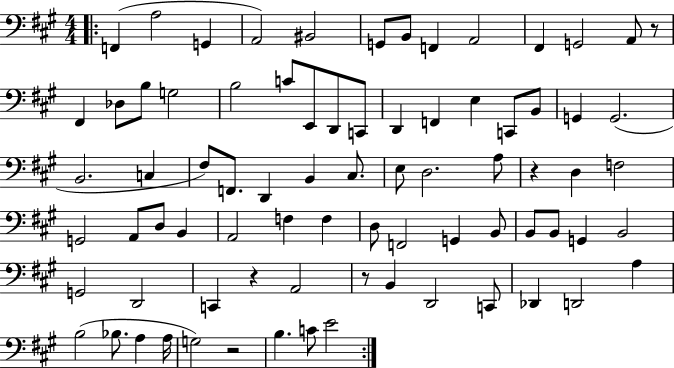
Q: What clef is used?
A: bass